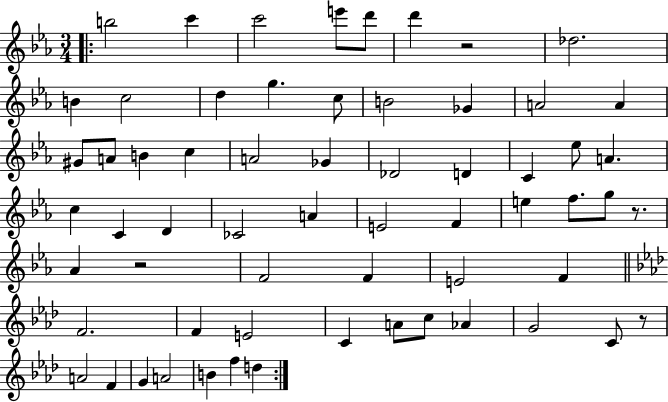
X:1
T:
M:3/4
L:1/8
K:Eb
|: =b4 c'2 | c'4 =e' d' | d'2 z4 | _d6 |
=B2 c4 | d2 g3 c | =B4 _G2 | =A4 =A2 |
^G =A =B2 c2 | =A4 _G2 | _D4 =D2 | C2 e =A3 |
c2 C2 D2 | _C4 =A2 | =E4 F2 | =e2 f3/2 g z3/2 |
A2 z4 | F4 F2 | =E4 F2 ||
K:Ab
F6 | F2 =E4 | C2 =A c _A2 | G4 C z |
=A4 F2 | G2 =A4 | =B2 f2 =d2 :|